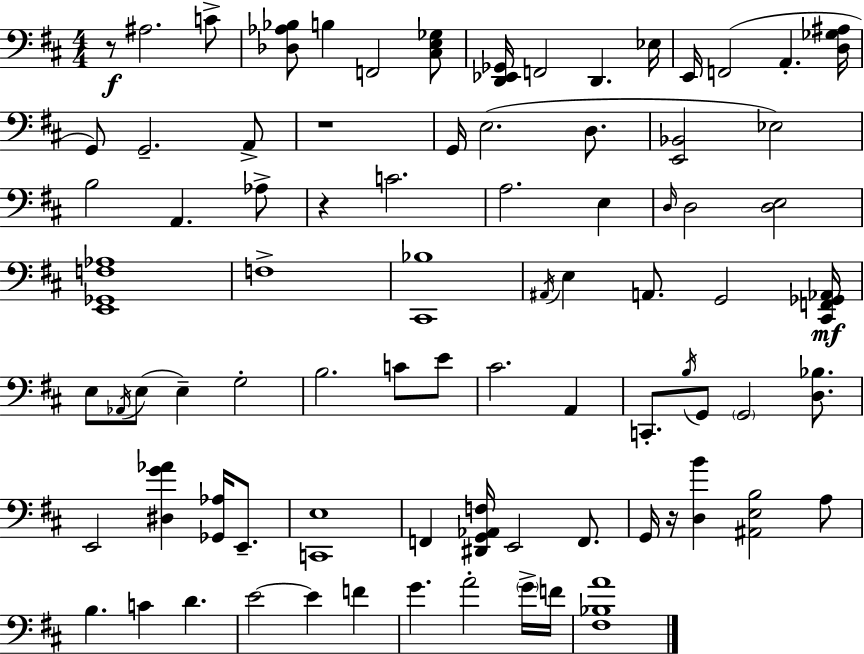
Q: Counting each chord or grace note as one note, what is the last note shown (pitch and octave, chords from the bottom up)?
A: [F#3,Bb3,A4]